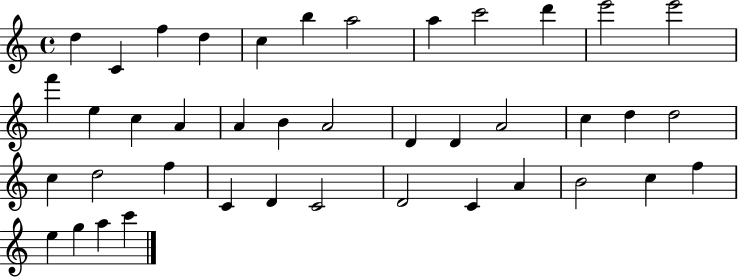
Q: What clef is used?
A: treble